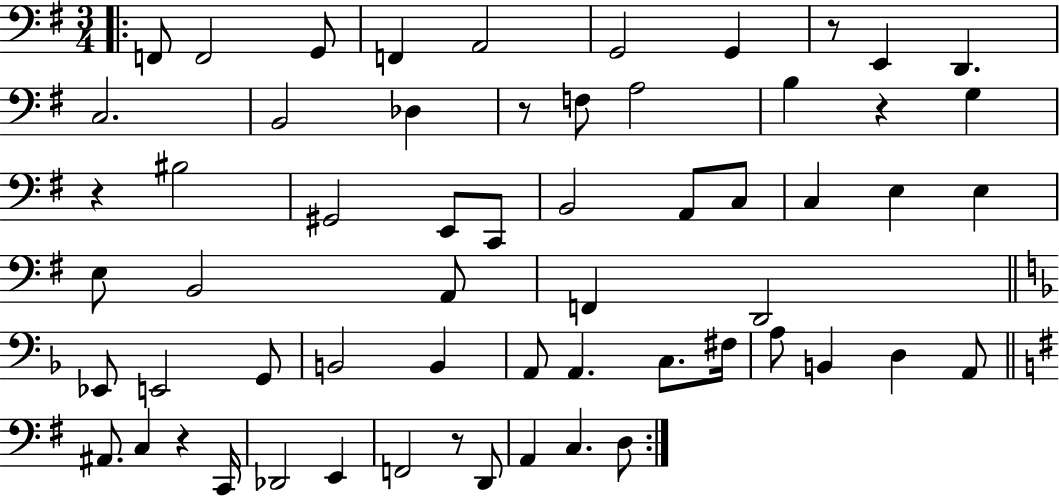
X:1
T:
M:3/4
L:1/8
K:G clef=bass
|: =F,, =F,,4 G,, | =F,,2 A,,4 | G,,4 G,,2 | z E,,2 D,,3 |
C,6 | B,,4 _D,2 | z =F, A,4 | B,2 z2 G,2 |
z2 ^B,4 | ^G,,4 E,, C,, | B,,4 A,, C, | C,2 E,2 E,2 |
E, B,,4 A,, | =F,,2 D,,4 ||
K:Dm clef=bass
_E,, =E,,4 G,, | =B,,4 =B,,2 | A,, A,,3 C,3/2 ^F,/2 | A, =B,,2 D,2 A,, ||
K:G clef=bass
^A,,3/2 C,2 z2 C,,/2 | _D,,4 E,,2 | =F,,4 z D,, | A,,2 C,3 D, :|